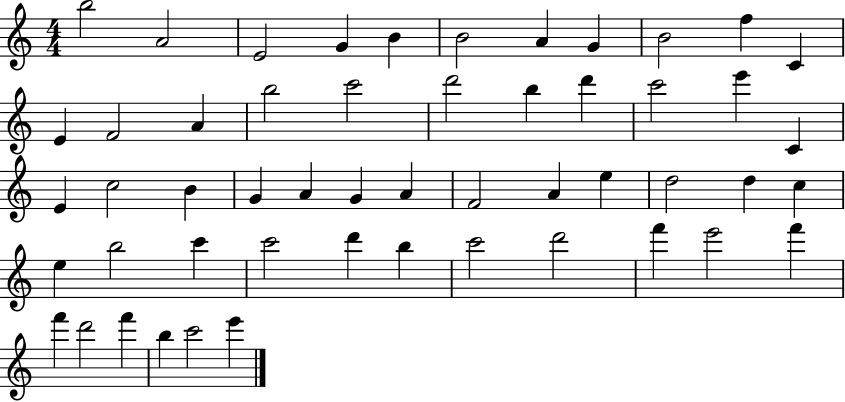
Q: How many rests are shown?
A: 0